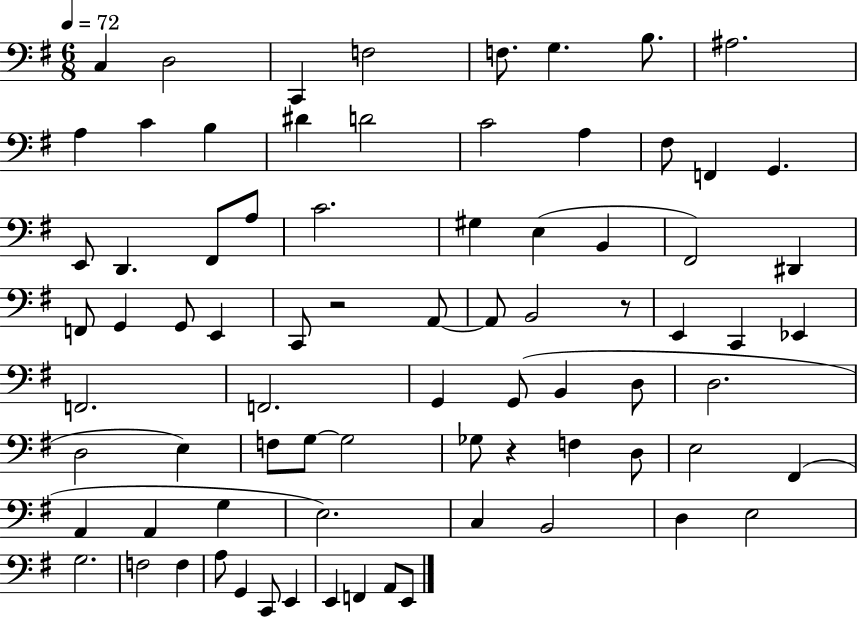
{
  \clef bass
  \numericTimeSignature
  \time 6/8
  \key g \major
  \tempo 4 = 72
  c4 d2 | c,4 f2 | f8. g4. b8. | ais2. | \break a4 c'4 b4 | dis'4 d'2 | c'2 a4 | fis8 f,4 g,4. | \break e,8 d,4. fis,8 a8 | c'2. | gis4 e4( b,4 | fis,2) dis,4 | \break f,8 g,4 g,8 e,4 | c,8 r2 a,8~ | a,8 b,2 r8 | e,4 c,4 ees,4 | \break f,2. | f,2. | g,4 g,8( b,4 d8 | d2. | \break d2 e4) | f8 g8~ g2 | ges8 r4 f4 d8 | e2 fis,4( | \break a,4 a,4 g4 | e2.) | c4 b,2 | d4 e2 | \break g2. | f2 f4 | a8 g,4 c,8 e,4 | e,4 f,4 a,8 e,8 | \break \bar "|."
}